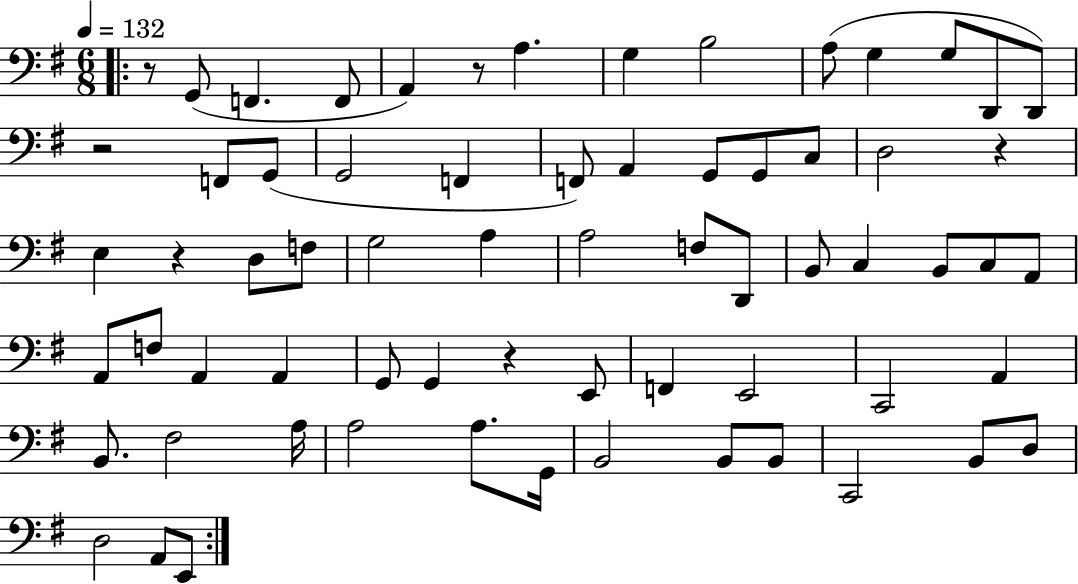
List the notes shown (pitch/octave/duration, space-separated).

R/e G2/e F2/q. F2/e A2/q R/e A3/q. G3/q B3/h A3/e G3/q G3/e D2/e D2/e R/h F2/e G2/e G2/h F2/q F2/e A2/q G2/e G2/e C3/e D3/h R/q E3/q R/q D3/e F3/e G3/h A3/q A3/h F3/e D2/e B2/e C3/q B2/e C3/e A2/e A2/e F3/e A2/q A2/q G2/e G2/q R/q E2/e F2/q E2/h C2/h A2/q B2/e. F#3/h A3/s A3/h A3/e. G2/s B2/h B2/e B2/e C2/h B2/e D3/e D3/h A2/e E2/e